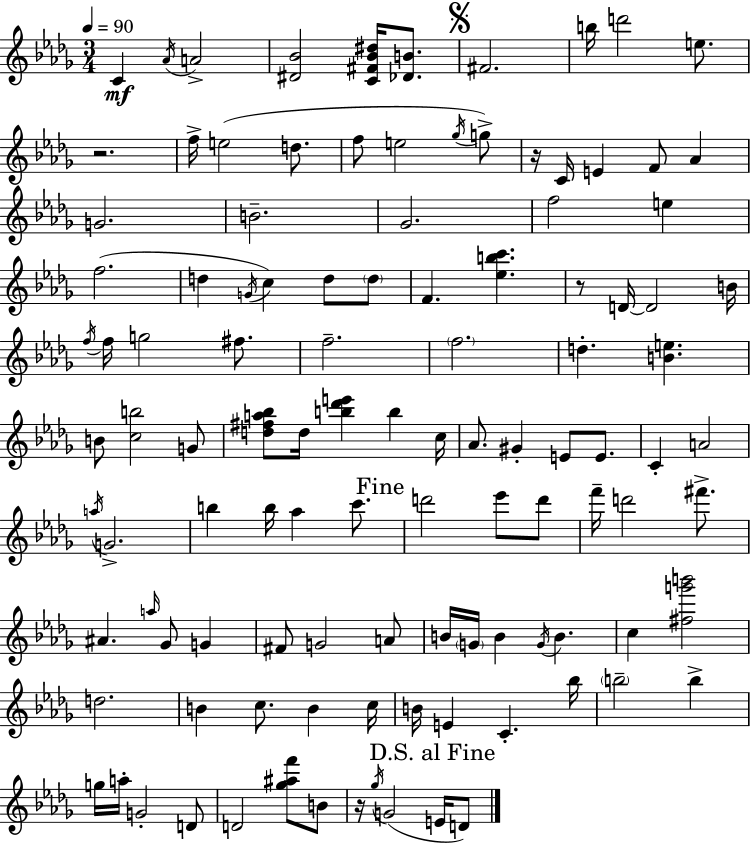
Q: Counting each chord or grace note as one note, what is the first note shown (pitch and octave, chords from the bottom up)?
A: C4